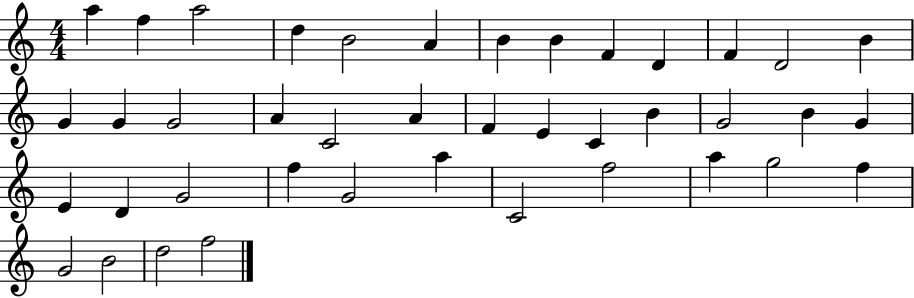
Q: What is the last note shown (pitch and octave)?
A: F5